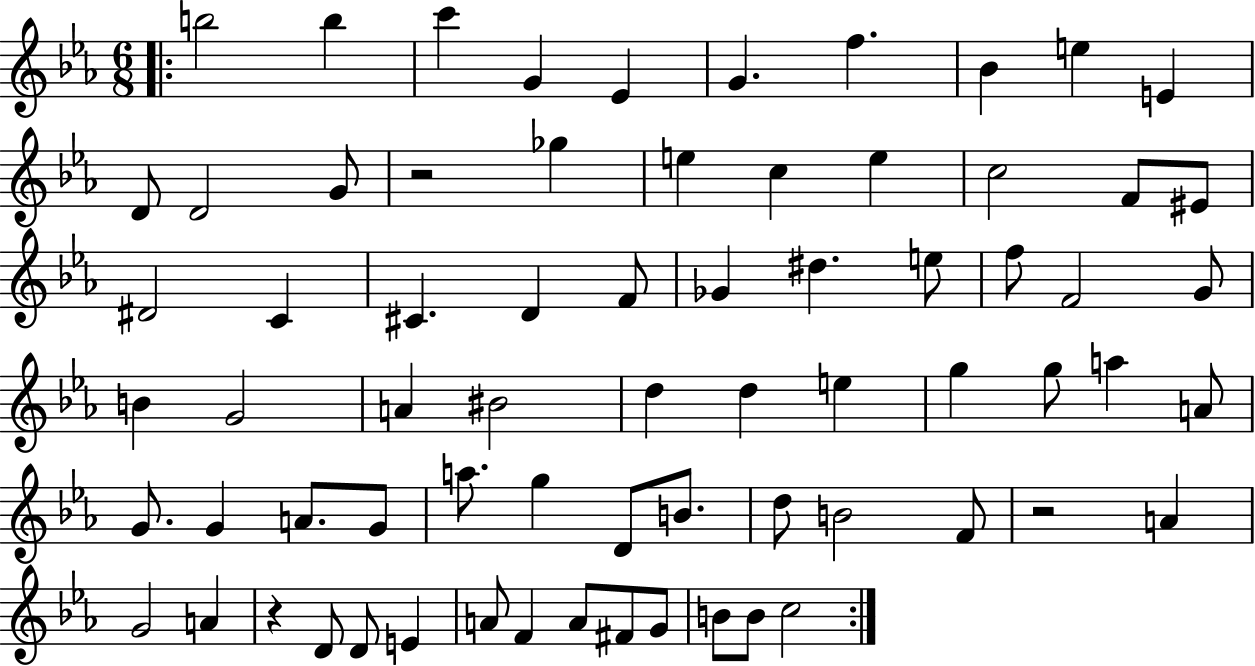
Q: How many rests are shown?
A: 3